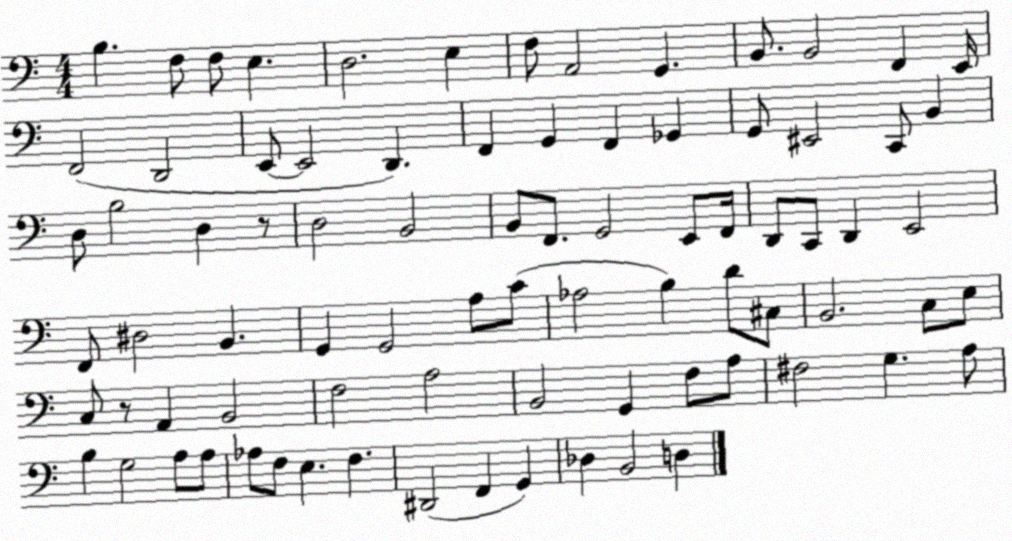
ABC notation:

X:1
T:
M:4/4
L:1/8
K:C clef=bass
B,3 F, F, E,3 | D,6 E,2 | F, A,,4 G,,3 | B,,3/2 B,,4 F,,2 E,,/2 |
(F,,4 D,,4 | E,,- E,,4 D,,3) | F,,2 G,,2 F,,2 _G,,2 | G,, ^E,,4 C,, B,,2 |
D, B,4 D,2 z | D,4 B,,4 | B,, F,,3/2 G,,4 E,, F,,/2 | D,, C,, D,,2 E,,4 |
F,, ^D,4 B,,3 | G,,2 G,,4 A, (C | _A,4 B,2) D ^C, | B,,6 C, E, |
C, z A,,2 B,,4 | F,4 A,4 | B,,4 G,,2 F, A, | ^F,4 G,3 A, |
B,2 G,4 A, A, | _A, F, E,3 F,3 | (^D,,4 F,,2 G,,2) | _D,2 B,,4 =D,2 |]